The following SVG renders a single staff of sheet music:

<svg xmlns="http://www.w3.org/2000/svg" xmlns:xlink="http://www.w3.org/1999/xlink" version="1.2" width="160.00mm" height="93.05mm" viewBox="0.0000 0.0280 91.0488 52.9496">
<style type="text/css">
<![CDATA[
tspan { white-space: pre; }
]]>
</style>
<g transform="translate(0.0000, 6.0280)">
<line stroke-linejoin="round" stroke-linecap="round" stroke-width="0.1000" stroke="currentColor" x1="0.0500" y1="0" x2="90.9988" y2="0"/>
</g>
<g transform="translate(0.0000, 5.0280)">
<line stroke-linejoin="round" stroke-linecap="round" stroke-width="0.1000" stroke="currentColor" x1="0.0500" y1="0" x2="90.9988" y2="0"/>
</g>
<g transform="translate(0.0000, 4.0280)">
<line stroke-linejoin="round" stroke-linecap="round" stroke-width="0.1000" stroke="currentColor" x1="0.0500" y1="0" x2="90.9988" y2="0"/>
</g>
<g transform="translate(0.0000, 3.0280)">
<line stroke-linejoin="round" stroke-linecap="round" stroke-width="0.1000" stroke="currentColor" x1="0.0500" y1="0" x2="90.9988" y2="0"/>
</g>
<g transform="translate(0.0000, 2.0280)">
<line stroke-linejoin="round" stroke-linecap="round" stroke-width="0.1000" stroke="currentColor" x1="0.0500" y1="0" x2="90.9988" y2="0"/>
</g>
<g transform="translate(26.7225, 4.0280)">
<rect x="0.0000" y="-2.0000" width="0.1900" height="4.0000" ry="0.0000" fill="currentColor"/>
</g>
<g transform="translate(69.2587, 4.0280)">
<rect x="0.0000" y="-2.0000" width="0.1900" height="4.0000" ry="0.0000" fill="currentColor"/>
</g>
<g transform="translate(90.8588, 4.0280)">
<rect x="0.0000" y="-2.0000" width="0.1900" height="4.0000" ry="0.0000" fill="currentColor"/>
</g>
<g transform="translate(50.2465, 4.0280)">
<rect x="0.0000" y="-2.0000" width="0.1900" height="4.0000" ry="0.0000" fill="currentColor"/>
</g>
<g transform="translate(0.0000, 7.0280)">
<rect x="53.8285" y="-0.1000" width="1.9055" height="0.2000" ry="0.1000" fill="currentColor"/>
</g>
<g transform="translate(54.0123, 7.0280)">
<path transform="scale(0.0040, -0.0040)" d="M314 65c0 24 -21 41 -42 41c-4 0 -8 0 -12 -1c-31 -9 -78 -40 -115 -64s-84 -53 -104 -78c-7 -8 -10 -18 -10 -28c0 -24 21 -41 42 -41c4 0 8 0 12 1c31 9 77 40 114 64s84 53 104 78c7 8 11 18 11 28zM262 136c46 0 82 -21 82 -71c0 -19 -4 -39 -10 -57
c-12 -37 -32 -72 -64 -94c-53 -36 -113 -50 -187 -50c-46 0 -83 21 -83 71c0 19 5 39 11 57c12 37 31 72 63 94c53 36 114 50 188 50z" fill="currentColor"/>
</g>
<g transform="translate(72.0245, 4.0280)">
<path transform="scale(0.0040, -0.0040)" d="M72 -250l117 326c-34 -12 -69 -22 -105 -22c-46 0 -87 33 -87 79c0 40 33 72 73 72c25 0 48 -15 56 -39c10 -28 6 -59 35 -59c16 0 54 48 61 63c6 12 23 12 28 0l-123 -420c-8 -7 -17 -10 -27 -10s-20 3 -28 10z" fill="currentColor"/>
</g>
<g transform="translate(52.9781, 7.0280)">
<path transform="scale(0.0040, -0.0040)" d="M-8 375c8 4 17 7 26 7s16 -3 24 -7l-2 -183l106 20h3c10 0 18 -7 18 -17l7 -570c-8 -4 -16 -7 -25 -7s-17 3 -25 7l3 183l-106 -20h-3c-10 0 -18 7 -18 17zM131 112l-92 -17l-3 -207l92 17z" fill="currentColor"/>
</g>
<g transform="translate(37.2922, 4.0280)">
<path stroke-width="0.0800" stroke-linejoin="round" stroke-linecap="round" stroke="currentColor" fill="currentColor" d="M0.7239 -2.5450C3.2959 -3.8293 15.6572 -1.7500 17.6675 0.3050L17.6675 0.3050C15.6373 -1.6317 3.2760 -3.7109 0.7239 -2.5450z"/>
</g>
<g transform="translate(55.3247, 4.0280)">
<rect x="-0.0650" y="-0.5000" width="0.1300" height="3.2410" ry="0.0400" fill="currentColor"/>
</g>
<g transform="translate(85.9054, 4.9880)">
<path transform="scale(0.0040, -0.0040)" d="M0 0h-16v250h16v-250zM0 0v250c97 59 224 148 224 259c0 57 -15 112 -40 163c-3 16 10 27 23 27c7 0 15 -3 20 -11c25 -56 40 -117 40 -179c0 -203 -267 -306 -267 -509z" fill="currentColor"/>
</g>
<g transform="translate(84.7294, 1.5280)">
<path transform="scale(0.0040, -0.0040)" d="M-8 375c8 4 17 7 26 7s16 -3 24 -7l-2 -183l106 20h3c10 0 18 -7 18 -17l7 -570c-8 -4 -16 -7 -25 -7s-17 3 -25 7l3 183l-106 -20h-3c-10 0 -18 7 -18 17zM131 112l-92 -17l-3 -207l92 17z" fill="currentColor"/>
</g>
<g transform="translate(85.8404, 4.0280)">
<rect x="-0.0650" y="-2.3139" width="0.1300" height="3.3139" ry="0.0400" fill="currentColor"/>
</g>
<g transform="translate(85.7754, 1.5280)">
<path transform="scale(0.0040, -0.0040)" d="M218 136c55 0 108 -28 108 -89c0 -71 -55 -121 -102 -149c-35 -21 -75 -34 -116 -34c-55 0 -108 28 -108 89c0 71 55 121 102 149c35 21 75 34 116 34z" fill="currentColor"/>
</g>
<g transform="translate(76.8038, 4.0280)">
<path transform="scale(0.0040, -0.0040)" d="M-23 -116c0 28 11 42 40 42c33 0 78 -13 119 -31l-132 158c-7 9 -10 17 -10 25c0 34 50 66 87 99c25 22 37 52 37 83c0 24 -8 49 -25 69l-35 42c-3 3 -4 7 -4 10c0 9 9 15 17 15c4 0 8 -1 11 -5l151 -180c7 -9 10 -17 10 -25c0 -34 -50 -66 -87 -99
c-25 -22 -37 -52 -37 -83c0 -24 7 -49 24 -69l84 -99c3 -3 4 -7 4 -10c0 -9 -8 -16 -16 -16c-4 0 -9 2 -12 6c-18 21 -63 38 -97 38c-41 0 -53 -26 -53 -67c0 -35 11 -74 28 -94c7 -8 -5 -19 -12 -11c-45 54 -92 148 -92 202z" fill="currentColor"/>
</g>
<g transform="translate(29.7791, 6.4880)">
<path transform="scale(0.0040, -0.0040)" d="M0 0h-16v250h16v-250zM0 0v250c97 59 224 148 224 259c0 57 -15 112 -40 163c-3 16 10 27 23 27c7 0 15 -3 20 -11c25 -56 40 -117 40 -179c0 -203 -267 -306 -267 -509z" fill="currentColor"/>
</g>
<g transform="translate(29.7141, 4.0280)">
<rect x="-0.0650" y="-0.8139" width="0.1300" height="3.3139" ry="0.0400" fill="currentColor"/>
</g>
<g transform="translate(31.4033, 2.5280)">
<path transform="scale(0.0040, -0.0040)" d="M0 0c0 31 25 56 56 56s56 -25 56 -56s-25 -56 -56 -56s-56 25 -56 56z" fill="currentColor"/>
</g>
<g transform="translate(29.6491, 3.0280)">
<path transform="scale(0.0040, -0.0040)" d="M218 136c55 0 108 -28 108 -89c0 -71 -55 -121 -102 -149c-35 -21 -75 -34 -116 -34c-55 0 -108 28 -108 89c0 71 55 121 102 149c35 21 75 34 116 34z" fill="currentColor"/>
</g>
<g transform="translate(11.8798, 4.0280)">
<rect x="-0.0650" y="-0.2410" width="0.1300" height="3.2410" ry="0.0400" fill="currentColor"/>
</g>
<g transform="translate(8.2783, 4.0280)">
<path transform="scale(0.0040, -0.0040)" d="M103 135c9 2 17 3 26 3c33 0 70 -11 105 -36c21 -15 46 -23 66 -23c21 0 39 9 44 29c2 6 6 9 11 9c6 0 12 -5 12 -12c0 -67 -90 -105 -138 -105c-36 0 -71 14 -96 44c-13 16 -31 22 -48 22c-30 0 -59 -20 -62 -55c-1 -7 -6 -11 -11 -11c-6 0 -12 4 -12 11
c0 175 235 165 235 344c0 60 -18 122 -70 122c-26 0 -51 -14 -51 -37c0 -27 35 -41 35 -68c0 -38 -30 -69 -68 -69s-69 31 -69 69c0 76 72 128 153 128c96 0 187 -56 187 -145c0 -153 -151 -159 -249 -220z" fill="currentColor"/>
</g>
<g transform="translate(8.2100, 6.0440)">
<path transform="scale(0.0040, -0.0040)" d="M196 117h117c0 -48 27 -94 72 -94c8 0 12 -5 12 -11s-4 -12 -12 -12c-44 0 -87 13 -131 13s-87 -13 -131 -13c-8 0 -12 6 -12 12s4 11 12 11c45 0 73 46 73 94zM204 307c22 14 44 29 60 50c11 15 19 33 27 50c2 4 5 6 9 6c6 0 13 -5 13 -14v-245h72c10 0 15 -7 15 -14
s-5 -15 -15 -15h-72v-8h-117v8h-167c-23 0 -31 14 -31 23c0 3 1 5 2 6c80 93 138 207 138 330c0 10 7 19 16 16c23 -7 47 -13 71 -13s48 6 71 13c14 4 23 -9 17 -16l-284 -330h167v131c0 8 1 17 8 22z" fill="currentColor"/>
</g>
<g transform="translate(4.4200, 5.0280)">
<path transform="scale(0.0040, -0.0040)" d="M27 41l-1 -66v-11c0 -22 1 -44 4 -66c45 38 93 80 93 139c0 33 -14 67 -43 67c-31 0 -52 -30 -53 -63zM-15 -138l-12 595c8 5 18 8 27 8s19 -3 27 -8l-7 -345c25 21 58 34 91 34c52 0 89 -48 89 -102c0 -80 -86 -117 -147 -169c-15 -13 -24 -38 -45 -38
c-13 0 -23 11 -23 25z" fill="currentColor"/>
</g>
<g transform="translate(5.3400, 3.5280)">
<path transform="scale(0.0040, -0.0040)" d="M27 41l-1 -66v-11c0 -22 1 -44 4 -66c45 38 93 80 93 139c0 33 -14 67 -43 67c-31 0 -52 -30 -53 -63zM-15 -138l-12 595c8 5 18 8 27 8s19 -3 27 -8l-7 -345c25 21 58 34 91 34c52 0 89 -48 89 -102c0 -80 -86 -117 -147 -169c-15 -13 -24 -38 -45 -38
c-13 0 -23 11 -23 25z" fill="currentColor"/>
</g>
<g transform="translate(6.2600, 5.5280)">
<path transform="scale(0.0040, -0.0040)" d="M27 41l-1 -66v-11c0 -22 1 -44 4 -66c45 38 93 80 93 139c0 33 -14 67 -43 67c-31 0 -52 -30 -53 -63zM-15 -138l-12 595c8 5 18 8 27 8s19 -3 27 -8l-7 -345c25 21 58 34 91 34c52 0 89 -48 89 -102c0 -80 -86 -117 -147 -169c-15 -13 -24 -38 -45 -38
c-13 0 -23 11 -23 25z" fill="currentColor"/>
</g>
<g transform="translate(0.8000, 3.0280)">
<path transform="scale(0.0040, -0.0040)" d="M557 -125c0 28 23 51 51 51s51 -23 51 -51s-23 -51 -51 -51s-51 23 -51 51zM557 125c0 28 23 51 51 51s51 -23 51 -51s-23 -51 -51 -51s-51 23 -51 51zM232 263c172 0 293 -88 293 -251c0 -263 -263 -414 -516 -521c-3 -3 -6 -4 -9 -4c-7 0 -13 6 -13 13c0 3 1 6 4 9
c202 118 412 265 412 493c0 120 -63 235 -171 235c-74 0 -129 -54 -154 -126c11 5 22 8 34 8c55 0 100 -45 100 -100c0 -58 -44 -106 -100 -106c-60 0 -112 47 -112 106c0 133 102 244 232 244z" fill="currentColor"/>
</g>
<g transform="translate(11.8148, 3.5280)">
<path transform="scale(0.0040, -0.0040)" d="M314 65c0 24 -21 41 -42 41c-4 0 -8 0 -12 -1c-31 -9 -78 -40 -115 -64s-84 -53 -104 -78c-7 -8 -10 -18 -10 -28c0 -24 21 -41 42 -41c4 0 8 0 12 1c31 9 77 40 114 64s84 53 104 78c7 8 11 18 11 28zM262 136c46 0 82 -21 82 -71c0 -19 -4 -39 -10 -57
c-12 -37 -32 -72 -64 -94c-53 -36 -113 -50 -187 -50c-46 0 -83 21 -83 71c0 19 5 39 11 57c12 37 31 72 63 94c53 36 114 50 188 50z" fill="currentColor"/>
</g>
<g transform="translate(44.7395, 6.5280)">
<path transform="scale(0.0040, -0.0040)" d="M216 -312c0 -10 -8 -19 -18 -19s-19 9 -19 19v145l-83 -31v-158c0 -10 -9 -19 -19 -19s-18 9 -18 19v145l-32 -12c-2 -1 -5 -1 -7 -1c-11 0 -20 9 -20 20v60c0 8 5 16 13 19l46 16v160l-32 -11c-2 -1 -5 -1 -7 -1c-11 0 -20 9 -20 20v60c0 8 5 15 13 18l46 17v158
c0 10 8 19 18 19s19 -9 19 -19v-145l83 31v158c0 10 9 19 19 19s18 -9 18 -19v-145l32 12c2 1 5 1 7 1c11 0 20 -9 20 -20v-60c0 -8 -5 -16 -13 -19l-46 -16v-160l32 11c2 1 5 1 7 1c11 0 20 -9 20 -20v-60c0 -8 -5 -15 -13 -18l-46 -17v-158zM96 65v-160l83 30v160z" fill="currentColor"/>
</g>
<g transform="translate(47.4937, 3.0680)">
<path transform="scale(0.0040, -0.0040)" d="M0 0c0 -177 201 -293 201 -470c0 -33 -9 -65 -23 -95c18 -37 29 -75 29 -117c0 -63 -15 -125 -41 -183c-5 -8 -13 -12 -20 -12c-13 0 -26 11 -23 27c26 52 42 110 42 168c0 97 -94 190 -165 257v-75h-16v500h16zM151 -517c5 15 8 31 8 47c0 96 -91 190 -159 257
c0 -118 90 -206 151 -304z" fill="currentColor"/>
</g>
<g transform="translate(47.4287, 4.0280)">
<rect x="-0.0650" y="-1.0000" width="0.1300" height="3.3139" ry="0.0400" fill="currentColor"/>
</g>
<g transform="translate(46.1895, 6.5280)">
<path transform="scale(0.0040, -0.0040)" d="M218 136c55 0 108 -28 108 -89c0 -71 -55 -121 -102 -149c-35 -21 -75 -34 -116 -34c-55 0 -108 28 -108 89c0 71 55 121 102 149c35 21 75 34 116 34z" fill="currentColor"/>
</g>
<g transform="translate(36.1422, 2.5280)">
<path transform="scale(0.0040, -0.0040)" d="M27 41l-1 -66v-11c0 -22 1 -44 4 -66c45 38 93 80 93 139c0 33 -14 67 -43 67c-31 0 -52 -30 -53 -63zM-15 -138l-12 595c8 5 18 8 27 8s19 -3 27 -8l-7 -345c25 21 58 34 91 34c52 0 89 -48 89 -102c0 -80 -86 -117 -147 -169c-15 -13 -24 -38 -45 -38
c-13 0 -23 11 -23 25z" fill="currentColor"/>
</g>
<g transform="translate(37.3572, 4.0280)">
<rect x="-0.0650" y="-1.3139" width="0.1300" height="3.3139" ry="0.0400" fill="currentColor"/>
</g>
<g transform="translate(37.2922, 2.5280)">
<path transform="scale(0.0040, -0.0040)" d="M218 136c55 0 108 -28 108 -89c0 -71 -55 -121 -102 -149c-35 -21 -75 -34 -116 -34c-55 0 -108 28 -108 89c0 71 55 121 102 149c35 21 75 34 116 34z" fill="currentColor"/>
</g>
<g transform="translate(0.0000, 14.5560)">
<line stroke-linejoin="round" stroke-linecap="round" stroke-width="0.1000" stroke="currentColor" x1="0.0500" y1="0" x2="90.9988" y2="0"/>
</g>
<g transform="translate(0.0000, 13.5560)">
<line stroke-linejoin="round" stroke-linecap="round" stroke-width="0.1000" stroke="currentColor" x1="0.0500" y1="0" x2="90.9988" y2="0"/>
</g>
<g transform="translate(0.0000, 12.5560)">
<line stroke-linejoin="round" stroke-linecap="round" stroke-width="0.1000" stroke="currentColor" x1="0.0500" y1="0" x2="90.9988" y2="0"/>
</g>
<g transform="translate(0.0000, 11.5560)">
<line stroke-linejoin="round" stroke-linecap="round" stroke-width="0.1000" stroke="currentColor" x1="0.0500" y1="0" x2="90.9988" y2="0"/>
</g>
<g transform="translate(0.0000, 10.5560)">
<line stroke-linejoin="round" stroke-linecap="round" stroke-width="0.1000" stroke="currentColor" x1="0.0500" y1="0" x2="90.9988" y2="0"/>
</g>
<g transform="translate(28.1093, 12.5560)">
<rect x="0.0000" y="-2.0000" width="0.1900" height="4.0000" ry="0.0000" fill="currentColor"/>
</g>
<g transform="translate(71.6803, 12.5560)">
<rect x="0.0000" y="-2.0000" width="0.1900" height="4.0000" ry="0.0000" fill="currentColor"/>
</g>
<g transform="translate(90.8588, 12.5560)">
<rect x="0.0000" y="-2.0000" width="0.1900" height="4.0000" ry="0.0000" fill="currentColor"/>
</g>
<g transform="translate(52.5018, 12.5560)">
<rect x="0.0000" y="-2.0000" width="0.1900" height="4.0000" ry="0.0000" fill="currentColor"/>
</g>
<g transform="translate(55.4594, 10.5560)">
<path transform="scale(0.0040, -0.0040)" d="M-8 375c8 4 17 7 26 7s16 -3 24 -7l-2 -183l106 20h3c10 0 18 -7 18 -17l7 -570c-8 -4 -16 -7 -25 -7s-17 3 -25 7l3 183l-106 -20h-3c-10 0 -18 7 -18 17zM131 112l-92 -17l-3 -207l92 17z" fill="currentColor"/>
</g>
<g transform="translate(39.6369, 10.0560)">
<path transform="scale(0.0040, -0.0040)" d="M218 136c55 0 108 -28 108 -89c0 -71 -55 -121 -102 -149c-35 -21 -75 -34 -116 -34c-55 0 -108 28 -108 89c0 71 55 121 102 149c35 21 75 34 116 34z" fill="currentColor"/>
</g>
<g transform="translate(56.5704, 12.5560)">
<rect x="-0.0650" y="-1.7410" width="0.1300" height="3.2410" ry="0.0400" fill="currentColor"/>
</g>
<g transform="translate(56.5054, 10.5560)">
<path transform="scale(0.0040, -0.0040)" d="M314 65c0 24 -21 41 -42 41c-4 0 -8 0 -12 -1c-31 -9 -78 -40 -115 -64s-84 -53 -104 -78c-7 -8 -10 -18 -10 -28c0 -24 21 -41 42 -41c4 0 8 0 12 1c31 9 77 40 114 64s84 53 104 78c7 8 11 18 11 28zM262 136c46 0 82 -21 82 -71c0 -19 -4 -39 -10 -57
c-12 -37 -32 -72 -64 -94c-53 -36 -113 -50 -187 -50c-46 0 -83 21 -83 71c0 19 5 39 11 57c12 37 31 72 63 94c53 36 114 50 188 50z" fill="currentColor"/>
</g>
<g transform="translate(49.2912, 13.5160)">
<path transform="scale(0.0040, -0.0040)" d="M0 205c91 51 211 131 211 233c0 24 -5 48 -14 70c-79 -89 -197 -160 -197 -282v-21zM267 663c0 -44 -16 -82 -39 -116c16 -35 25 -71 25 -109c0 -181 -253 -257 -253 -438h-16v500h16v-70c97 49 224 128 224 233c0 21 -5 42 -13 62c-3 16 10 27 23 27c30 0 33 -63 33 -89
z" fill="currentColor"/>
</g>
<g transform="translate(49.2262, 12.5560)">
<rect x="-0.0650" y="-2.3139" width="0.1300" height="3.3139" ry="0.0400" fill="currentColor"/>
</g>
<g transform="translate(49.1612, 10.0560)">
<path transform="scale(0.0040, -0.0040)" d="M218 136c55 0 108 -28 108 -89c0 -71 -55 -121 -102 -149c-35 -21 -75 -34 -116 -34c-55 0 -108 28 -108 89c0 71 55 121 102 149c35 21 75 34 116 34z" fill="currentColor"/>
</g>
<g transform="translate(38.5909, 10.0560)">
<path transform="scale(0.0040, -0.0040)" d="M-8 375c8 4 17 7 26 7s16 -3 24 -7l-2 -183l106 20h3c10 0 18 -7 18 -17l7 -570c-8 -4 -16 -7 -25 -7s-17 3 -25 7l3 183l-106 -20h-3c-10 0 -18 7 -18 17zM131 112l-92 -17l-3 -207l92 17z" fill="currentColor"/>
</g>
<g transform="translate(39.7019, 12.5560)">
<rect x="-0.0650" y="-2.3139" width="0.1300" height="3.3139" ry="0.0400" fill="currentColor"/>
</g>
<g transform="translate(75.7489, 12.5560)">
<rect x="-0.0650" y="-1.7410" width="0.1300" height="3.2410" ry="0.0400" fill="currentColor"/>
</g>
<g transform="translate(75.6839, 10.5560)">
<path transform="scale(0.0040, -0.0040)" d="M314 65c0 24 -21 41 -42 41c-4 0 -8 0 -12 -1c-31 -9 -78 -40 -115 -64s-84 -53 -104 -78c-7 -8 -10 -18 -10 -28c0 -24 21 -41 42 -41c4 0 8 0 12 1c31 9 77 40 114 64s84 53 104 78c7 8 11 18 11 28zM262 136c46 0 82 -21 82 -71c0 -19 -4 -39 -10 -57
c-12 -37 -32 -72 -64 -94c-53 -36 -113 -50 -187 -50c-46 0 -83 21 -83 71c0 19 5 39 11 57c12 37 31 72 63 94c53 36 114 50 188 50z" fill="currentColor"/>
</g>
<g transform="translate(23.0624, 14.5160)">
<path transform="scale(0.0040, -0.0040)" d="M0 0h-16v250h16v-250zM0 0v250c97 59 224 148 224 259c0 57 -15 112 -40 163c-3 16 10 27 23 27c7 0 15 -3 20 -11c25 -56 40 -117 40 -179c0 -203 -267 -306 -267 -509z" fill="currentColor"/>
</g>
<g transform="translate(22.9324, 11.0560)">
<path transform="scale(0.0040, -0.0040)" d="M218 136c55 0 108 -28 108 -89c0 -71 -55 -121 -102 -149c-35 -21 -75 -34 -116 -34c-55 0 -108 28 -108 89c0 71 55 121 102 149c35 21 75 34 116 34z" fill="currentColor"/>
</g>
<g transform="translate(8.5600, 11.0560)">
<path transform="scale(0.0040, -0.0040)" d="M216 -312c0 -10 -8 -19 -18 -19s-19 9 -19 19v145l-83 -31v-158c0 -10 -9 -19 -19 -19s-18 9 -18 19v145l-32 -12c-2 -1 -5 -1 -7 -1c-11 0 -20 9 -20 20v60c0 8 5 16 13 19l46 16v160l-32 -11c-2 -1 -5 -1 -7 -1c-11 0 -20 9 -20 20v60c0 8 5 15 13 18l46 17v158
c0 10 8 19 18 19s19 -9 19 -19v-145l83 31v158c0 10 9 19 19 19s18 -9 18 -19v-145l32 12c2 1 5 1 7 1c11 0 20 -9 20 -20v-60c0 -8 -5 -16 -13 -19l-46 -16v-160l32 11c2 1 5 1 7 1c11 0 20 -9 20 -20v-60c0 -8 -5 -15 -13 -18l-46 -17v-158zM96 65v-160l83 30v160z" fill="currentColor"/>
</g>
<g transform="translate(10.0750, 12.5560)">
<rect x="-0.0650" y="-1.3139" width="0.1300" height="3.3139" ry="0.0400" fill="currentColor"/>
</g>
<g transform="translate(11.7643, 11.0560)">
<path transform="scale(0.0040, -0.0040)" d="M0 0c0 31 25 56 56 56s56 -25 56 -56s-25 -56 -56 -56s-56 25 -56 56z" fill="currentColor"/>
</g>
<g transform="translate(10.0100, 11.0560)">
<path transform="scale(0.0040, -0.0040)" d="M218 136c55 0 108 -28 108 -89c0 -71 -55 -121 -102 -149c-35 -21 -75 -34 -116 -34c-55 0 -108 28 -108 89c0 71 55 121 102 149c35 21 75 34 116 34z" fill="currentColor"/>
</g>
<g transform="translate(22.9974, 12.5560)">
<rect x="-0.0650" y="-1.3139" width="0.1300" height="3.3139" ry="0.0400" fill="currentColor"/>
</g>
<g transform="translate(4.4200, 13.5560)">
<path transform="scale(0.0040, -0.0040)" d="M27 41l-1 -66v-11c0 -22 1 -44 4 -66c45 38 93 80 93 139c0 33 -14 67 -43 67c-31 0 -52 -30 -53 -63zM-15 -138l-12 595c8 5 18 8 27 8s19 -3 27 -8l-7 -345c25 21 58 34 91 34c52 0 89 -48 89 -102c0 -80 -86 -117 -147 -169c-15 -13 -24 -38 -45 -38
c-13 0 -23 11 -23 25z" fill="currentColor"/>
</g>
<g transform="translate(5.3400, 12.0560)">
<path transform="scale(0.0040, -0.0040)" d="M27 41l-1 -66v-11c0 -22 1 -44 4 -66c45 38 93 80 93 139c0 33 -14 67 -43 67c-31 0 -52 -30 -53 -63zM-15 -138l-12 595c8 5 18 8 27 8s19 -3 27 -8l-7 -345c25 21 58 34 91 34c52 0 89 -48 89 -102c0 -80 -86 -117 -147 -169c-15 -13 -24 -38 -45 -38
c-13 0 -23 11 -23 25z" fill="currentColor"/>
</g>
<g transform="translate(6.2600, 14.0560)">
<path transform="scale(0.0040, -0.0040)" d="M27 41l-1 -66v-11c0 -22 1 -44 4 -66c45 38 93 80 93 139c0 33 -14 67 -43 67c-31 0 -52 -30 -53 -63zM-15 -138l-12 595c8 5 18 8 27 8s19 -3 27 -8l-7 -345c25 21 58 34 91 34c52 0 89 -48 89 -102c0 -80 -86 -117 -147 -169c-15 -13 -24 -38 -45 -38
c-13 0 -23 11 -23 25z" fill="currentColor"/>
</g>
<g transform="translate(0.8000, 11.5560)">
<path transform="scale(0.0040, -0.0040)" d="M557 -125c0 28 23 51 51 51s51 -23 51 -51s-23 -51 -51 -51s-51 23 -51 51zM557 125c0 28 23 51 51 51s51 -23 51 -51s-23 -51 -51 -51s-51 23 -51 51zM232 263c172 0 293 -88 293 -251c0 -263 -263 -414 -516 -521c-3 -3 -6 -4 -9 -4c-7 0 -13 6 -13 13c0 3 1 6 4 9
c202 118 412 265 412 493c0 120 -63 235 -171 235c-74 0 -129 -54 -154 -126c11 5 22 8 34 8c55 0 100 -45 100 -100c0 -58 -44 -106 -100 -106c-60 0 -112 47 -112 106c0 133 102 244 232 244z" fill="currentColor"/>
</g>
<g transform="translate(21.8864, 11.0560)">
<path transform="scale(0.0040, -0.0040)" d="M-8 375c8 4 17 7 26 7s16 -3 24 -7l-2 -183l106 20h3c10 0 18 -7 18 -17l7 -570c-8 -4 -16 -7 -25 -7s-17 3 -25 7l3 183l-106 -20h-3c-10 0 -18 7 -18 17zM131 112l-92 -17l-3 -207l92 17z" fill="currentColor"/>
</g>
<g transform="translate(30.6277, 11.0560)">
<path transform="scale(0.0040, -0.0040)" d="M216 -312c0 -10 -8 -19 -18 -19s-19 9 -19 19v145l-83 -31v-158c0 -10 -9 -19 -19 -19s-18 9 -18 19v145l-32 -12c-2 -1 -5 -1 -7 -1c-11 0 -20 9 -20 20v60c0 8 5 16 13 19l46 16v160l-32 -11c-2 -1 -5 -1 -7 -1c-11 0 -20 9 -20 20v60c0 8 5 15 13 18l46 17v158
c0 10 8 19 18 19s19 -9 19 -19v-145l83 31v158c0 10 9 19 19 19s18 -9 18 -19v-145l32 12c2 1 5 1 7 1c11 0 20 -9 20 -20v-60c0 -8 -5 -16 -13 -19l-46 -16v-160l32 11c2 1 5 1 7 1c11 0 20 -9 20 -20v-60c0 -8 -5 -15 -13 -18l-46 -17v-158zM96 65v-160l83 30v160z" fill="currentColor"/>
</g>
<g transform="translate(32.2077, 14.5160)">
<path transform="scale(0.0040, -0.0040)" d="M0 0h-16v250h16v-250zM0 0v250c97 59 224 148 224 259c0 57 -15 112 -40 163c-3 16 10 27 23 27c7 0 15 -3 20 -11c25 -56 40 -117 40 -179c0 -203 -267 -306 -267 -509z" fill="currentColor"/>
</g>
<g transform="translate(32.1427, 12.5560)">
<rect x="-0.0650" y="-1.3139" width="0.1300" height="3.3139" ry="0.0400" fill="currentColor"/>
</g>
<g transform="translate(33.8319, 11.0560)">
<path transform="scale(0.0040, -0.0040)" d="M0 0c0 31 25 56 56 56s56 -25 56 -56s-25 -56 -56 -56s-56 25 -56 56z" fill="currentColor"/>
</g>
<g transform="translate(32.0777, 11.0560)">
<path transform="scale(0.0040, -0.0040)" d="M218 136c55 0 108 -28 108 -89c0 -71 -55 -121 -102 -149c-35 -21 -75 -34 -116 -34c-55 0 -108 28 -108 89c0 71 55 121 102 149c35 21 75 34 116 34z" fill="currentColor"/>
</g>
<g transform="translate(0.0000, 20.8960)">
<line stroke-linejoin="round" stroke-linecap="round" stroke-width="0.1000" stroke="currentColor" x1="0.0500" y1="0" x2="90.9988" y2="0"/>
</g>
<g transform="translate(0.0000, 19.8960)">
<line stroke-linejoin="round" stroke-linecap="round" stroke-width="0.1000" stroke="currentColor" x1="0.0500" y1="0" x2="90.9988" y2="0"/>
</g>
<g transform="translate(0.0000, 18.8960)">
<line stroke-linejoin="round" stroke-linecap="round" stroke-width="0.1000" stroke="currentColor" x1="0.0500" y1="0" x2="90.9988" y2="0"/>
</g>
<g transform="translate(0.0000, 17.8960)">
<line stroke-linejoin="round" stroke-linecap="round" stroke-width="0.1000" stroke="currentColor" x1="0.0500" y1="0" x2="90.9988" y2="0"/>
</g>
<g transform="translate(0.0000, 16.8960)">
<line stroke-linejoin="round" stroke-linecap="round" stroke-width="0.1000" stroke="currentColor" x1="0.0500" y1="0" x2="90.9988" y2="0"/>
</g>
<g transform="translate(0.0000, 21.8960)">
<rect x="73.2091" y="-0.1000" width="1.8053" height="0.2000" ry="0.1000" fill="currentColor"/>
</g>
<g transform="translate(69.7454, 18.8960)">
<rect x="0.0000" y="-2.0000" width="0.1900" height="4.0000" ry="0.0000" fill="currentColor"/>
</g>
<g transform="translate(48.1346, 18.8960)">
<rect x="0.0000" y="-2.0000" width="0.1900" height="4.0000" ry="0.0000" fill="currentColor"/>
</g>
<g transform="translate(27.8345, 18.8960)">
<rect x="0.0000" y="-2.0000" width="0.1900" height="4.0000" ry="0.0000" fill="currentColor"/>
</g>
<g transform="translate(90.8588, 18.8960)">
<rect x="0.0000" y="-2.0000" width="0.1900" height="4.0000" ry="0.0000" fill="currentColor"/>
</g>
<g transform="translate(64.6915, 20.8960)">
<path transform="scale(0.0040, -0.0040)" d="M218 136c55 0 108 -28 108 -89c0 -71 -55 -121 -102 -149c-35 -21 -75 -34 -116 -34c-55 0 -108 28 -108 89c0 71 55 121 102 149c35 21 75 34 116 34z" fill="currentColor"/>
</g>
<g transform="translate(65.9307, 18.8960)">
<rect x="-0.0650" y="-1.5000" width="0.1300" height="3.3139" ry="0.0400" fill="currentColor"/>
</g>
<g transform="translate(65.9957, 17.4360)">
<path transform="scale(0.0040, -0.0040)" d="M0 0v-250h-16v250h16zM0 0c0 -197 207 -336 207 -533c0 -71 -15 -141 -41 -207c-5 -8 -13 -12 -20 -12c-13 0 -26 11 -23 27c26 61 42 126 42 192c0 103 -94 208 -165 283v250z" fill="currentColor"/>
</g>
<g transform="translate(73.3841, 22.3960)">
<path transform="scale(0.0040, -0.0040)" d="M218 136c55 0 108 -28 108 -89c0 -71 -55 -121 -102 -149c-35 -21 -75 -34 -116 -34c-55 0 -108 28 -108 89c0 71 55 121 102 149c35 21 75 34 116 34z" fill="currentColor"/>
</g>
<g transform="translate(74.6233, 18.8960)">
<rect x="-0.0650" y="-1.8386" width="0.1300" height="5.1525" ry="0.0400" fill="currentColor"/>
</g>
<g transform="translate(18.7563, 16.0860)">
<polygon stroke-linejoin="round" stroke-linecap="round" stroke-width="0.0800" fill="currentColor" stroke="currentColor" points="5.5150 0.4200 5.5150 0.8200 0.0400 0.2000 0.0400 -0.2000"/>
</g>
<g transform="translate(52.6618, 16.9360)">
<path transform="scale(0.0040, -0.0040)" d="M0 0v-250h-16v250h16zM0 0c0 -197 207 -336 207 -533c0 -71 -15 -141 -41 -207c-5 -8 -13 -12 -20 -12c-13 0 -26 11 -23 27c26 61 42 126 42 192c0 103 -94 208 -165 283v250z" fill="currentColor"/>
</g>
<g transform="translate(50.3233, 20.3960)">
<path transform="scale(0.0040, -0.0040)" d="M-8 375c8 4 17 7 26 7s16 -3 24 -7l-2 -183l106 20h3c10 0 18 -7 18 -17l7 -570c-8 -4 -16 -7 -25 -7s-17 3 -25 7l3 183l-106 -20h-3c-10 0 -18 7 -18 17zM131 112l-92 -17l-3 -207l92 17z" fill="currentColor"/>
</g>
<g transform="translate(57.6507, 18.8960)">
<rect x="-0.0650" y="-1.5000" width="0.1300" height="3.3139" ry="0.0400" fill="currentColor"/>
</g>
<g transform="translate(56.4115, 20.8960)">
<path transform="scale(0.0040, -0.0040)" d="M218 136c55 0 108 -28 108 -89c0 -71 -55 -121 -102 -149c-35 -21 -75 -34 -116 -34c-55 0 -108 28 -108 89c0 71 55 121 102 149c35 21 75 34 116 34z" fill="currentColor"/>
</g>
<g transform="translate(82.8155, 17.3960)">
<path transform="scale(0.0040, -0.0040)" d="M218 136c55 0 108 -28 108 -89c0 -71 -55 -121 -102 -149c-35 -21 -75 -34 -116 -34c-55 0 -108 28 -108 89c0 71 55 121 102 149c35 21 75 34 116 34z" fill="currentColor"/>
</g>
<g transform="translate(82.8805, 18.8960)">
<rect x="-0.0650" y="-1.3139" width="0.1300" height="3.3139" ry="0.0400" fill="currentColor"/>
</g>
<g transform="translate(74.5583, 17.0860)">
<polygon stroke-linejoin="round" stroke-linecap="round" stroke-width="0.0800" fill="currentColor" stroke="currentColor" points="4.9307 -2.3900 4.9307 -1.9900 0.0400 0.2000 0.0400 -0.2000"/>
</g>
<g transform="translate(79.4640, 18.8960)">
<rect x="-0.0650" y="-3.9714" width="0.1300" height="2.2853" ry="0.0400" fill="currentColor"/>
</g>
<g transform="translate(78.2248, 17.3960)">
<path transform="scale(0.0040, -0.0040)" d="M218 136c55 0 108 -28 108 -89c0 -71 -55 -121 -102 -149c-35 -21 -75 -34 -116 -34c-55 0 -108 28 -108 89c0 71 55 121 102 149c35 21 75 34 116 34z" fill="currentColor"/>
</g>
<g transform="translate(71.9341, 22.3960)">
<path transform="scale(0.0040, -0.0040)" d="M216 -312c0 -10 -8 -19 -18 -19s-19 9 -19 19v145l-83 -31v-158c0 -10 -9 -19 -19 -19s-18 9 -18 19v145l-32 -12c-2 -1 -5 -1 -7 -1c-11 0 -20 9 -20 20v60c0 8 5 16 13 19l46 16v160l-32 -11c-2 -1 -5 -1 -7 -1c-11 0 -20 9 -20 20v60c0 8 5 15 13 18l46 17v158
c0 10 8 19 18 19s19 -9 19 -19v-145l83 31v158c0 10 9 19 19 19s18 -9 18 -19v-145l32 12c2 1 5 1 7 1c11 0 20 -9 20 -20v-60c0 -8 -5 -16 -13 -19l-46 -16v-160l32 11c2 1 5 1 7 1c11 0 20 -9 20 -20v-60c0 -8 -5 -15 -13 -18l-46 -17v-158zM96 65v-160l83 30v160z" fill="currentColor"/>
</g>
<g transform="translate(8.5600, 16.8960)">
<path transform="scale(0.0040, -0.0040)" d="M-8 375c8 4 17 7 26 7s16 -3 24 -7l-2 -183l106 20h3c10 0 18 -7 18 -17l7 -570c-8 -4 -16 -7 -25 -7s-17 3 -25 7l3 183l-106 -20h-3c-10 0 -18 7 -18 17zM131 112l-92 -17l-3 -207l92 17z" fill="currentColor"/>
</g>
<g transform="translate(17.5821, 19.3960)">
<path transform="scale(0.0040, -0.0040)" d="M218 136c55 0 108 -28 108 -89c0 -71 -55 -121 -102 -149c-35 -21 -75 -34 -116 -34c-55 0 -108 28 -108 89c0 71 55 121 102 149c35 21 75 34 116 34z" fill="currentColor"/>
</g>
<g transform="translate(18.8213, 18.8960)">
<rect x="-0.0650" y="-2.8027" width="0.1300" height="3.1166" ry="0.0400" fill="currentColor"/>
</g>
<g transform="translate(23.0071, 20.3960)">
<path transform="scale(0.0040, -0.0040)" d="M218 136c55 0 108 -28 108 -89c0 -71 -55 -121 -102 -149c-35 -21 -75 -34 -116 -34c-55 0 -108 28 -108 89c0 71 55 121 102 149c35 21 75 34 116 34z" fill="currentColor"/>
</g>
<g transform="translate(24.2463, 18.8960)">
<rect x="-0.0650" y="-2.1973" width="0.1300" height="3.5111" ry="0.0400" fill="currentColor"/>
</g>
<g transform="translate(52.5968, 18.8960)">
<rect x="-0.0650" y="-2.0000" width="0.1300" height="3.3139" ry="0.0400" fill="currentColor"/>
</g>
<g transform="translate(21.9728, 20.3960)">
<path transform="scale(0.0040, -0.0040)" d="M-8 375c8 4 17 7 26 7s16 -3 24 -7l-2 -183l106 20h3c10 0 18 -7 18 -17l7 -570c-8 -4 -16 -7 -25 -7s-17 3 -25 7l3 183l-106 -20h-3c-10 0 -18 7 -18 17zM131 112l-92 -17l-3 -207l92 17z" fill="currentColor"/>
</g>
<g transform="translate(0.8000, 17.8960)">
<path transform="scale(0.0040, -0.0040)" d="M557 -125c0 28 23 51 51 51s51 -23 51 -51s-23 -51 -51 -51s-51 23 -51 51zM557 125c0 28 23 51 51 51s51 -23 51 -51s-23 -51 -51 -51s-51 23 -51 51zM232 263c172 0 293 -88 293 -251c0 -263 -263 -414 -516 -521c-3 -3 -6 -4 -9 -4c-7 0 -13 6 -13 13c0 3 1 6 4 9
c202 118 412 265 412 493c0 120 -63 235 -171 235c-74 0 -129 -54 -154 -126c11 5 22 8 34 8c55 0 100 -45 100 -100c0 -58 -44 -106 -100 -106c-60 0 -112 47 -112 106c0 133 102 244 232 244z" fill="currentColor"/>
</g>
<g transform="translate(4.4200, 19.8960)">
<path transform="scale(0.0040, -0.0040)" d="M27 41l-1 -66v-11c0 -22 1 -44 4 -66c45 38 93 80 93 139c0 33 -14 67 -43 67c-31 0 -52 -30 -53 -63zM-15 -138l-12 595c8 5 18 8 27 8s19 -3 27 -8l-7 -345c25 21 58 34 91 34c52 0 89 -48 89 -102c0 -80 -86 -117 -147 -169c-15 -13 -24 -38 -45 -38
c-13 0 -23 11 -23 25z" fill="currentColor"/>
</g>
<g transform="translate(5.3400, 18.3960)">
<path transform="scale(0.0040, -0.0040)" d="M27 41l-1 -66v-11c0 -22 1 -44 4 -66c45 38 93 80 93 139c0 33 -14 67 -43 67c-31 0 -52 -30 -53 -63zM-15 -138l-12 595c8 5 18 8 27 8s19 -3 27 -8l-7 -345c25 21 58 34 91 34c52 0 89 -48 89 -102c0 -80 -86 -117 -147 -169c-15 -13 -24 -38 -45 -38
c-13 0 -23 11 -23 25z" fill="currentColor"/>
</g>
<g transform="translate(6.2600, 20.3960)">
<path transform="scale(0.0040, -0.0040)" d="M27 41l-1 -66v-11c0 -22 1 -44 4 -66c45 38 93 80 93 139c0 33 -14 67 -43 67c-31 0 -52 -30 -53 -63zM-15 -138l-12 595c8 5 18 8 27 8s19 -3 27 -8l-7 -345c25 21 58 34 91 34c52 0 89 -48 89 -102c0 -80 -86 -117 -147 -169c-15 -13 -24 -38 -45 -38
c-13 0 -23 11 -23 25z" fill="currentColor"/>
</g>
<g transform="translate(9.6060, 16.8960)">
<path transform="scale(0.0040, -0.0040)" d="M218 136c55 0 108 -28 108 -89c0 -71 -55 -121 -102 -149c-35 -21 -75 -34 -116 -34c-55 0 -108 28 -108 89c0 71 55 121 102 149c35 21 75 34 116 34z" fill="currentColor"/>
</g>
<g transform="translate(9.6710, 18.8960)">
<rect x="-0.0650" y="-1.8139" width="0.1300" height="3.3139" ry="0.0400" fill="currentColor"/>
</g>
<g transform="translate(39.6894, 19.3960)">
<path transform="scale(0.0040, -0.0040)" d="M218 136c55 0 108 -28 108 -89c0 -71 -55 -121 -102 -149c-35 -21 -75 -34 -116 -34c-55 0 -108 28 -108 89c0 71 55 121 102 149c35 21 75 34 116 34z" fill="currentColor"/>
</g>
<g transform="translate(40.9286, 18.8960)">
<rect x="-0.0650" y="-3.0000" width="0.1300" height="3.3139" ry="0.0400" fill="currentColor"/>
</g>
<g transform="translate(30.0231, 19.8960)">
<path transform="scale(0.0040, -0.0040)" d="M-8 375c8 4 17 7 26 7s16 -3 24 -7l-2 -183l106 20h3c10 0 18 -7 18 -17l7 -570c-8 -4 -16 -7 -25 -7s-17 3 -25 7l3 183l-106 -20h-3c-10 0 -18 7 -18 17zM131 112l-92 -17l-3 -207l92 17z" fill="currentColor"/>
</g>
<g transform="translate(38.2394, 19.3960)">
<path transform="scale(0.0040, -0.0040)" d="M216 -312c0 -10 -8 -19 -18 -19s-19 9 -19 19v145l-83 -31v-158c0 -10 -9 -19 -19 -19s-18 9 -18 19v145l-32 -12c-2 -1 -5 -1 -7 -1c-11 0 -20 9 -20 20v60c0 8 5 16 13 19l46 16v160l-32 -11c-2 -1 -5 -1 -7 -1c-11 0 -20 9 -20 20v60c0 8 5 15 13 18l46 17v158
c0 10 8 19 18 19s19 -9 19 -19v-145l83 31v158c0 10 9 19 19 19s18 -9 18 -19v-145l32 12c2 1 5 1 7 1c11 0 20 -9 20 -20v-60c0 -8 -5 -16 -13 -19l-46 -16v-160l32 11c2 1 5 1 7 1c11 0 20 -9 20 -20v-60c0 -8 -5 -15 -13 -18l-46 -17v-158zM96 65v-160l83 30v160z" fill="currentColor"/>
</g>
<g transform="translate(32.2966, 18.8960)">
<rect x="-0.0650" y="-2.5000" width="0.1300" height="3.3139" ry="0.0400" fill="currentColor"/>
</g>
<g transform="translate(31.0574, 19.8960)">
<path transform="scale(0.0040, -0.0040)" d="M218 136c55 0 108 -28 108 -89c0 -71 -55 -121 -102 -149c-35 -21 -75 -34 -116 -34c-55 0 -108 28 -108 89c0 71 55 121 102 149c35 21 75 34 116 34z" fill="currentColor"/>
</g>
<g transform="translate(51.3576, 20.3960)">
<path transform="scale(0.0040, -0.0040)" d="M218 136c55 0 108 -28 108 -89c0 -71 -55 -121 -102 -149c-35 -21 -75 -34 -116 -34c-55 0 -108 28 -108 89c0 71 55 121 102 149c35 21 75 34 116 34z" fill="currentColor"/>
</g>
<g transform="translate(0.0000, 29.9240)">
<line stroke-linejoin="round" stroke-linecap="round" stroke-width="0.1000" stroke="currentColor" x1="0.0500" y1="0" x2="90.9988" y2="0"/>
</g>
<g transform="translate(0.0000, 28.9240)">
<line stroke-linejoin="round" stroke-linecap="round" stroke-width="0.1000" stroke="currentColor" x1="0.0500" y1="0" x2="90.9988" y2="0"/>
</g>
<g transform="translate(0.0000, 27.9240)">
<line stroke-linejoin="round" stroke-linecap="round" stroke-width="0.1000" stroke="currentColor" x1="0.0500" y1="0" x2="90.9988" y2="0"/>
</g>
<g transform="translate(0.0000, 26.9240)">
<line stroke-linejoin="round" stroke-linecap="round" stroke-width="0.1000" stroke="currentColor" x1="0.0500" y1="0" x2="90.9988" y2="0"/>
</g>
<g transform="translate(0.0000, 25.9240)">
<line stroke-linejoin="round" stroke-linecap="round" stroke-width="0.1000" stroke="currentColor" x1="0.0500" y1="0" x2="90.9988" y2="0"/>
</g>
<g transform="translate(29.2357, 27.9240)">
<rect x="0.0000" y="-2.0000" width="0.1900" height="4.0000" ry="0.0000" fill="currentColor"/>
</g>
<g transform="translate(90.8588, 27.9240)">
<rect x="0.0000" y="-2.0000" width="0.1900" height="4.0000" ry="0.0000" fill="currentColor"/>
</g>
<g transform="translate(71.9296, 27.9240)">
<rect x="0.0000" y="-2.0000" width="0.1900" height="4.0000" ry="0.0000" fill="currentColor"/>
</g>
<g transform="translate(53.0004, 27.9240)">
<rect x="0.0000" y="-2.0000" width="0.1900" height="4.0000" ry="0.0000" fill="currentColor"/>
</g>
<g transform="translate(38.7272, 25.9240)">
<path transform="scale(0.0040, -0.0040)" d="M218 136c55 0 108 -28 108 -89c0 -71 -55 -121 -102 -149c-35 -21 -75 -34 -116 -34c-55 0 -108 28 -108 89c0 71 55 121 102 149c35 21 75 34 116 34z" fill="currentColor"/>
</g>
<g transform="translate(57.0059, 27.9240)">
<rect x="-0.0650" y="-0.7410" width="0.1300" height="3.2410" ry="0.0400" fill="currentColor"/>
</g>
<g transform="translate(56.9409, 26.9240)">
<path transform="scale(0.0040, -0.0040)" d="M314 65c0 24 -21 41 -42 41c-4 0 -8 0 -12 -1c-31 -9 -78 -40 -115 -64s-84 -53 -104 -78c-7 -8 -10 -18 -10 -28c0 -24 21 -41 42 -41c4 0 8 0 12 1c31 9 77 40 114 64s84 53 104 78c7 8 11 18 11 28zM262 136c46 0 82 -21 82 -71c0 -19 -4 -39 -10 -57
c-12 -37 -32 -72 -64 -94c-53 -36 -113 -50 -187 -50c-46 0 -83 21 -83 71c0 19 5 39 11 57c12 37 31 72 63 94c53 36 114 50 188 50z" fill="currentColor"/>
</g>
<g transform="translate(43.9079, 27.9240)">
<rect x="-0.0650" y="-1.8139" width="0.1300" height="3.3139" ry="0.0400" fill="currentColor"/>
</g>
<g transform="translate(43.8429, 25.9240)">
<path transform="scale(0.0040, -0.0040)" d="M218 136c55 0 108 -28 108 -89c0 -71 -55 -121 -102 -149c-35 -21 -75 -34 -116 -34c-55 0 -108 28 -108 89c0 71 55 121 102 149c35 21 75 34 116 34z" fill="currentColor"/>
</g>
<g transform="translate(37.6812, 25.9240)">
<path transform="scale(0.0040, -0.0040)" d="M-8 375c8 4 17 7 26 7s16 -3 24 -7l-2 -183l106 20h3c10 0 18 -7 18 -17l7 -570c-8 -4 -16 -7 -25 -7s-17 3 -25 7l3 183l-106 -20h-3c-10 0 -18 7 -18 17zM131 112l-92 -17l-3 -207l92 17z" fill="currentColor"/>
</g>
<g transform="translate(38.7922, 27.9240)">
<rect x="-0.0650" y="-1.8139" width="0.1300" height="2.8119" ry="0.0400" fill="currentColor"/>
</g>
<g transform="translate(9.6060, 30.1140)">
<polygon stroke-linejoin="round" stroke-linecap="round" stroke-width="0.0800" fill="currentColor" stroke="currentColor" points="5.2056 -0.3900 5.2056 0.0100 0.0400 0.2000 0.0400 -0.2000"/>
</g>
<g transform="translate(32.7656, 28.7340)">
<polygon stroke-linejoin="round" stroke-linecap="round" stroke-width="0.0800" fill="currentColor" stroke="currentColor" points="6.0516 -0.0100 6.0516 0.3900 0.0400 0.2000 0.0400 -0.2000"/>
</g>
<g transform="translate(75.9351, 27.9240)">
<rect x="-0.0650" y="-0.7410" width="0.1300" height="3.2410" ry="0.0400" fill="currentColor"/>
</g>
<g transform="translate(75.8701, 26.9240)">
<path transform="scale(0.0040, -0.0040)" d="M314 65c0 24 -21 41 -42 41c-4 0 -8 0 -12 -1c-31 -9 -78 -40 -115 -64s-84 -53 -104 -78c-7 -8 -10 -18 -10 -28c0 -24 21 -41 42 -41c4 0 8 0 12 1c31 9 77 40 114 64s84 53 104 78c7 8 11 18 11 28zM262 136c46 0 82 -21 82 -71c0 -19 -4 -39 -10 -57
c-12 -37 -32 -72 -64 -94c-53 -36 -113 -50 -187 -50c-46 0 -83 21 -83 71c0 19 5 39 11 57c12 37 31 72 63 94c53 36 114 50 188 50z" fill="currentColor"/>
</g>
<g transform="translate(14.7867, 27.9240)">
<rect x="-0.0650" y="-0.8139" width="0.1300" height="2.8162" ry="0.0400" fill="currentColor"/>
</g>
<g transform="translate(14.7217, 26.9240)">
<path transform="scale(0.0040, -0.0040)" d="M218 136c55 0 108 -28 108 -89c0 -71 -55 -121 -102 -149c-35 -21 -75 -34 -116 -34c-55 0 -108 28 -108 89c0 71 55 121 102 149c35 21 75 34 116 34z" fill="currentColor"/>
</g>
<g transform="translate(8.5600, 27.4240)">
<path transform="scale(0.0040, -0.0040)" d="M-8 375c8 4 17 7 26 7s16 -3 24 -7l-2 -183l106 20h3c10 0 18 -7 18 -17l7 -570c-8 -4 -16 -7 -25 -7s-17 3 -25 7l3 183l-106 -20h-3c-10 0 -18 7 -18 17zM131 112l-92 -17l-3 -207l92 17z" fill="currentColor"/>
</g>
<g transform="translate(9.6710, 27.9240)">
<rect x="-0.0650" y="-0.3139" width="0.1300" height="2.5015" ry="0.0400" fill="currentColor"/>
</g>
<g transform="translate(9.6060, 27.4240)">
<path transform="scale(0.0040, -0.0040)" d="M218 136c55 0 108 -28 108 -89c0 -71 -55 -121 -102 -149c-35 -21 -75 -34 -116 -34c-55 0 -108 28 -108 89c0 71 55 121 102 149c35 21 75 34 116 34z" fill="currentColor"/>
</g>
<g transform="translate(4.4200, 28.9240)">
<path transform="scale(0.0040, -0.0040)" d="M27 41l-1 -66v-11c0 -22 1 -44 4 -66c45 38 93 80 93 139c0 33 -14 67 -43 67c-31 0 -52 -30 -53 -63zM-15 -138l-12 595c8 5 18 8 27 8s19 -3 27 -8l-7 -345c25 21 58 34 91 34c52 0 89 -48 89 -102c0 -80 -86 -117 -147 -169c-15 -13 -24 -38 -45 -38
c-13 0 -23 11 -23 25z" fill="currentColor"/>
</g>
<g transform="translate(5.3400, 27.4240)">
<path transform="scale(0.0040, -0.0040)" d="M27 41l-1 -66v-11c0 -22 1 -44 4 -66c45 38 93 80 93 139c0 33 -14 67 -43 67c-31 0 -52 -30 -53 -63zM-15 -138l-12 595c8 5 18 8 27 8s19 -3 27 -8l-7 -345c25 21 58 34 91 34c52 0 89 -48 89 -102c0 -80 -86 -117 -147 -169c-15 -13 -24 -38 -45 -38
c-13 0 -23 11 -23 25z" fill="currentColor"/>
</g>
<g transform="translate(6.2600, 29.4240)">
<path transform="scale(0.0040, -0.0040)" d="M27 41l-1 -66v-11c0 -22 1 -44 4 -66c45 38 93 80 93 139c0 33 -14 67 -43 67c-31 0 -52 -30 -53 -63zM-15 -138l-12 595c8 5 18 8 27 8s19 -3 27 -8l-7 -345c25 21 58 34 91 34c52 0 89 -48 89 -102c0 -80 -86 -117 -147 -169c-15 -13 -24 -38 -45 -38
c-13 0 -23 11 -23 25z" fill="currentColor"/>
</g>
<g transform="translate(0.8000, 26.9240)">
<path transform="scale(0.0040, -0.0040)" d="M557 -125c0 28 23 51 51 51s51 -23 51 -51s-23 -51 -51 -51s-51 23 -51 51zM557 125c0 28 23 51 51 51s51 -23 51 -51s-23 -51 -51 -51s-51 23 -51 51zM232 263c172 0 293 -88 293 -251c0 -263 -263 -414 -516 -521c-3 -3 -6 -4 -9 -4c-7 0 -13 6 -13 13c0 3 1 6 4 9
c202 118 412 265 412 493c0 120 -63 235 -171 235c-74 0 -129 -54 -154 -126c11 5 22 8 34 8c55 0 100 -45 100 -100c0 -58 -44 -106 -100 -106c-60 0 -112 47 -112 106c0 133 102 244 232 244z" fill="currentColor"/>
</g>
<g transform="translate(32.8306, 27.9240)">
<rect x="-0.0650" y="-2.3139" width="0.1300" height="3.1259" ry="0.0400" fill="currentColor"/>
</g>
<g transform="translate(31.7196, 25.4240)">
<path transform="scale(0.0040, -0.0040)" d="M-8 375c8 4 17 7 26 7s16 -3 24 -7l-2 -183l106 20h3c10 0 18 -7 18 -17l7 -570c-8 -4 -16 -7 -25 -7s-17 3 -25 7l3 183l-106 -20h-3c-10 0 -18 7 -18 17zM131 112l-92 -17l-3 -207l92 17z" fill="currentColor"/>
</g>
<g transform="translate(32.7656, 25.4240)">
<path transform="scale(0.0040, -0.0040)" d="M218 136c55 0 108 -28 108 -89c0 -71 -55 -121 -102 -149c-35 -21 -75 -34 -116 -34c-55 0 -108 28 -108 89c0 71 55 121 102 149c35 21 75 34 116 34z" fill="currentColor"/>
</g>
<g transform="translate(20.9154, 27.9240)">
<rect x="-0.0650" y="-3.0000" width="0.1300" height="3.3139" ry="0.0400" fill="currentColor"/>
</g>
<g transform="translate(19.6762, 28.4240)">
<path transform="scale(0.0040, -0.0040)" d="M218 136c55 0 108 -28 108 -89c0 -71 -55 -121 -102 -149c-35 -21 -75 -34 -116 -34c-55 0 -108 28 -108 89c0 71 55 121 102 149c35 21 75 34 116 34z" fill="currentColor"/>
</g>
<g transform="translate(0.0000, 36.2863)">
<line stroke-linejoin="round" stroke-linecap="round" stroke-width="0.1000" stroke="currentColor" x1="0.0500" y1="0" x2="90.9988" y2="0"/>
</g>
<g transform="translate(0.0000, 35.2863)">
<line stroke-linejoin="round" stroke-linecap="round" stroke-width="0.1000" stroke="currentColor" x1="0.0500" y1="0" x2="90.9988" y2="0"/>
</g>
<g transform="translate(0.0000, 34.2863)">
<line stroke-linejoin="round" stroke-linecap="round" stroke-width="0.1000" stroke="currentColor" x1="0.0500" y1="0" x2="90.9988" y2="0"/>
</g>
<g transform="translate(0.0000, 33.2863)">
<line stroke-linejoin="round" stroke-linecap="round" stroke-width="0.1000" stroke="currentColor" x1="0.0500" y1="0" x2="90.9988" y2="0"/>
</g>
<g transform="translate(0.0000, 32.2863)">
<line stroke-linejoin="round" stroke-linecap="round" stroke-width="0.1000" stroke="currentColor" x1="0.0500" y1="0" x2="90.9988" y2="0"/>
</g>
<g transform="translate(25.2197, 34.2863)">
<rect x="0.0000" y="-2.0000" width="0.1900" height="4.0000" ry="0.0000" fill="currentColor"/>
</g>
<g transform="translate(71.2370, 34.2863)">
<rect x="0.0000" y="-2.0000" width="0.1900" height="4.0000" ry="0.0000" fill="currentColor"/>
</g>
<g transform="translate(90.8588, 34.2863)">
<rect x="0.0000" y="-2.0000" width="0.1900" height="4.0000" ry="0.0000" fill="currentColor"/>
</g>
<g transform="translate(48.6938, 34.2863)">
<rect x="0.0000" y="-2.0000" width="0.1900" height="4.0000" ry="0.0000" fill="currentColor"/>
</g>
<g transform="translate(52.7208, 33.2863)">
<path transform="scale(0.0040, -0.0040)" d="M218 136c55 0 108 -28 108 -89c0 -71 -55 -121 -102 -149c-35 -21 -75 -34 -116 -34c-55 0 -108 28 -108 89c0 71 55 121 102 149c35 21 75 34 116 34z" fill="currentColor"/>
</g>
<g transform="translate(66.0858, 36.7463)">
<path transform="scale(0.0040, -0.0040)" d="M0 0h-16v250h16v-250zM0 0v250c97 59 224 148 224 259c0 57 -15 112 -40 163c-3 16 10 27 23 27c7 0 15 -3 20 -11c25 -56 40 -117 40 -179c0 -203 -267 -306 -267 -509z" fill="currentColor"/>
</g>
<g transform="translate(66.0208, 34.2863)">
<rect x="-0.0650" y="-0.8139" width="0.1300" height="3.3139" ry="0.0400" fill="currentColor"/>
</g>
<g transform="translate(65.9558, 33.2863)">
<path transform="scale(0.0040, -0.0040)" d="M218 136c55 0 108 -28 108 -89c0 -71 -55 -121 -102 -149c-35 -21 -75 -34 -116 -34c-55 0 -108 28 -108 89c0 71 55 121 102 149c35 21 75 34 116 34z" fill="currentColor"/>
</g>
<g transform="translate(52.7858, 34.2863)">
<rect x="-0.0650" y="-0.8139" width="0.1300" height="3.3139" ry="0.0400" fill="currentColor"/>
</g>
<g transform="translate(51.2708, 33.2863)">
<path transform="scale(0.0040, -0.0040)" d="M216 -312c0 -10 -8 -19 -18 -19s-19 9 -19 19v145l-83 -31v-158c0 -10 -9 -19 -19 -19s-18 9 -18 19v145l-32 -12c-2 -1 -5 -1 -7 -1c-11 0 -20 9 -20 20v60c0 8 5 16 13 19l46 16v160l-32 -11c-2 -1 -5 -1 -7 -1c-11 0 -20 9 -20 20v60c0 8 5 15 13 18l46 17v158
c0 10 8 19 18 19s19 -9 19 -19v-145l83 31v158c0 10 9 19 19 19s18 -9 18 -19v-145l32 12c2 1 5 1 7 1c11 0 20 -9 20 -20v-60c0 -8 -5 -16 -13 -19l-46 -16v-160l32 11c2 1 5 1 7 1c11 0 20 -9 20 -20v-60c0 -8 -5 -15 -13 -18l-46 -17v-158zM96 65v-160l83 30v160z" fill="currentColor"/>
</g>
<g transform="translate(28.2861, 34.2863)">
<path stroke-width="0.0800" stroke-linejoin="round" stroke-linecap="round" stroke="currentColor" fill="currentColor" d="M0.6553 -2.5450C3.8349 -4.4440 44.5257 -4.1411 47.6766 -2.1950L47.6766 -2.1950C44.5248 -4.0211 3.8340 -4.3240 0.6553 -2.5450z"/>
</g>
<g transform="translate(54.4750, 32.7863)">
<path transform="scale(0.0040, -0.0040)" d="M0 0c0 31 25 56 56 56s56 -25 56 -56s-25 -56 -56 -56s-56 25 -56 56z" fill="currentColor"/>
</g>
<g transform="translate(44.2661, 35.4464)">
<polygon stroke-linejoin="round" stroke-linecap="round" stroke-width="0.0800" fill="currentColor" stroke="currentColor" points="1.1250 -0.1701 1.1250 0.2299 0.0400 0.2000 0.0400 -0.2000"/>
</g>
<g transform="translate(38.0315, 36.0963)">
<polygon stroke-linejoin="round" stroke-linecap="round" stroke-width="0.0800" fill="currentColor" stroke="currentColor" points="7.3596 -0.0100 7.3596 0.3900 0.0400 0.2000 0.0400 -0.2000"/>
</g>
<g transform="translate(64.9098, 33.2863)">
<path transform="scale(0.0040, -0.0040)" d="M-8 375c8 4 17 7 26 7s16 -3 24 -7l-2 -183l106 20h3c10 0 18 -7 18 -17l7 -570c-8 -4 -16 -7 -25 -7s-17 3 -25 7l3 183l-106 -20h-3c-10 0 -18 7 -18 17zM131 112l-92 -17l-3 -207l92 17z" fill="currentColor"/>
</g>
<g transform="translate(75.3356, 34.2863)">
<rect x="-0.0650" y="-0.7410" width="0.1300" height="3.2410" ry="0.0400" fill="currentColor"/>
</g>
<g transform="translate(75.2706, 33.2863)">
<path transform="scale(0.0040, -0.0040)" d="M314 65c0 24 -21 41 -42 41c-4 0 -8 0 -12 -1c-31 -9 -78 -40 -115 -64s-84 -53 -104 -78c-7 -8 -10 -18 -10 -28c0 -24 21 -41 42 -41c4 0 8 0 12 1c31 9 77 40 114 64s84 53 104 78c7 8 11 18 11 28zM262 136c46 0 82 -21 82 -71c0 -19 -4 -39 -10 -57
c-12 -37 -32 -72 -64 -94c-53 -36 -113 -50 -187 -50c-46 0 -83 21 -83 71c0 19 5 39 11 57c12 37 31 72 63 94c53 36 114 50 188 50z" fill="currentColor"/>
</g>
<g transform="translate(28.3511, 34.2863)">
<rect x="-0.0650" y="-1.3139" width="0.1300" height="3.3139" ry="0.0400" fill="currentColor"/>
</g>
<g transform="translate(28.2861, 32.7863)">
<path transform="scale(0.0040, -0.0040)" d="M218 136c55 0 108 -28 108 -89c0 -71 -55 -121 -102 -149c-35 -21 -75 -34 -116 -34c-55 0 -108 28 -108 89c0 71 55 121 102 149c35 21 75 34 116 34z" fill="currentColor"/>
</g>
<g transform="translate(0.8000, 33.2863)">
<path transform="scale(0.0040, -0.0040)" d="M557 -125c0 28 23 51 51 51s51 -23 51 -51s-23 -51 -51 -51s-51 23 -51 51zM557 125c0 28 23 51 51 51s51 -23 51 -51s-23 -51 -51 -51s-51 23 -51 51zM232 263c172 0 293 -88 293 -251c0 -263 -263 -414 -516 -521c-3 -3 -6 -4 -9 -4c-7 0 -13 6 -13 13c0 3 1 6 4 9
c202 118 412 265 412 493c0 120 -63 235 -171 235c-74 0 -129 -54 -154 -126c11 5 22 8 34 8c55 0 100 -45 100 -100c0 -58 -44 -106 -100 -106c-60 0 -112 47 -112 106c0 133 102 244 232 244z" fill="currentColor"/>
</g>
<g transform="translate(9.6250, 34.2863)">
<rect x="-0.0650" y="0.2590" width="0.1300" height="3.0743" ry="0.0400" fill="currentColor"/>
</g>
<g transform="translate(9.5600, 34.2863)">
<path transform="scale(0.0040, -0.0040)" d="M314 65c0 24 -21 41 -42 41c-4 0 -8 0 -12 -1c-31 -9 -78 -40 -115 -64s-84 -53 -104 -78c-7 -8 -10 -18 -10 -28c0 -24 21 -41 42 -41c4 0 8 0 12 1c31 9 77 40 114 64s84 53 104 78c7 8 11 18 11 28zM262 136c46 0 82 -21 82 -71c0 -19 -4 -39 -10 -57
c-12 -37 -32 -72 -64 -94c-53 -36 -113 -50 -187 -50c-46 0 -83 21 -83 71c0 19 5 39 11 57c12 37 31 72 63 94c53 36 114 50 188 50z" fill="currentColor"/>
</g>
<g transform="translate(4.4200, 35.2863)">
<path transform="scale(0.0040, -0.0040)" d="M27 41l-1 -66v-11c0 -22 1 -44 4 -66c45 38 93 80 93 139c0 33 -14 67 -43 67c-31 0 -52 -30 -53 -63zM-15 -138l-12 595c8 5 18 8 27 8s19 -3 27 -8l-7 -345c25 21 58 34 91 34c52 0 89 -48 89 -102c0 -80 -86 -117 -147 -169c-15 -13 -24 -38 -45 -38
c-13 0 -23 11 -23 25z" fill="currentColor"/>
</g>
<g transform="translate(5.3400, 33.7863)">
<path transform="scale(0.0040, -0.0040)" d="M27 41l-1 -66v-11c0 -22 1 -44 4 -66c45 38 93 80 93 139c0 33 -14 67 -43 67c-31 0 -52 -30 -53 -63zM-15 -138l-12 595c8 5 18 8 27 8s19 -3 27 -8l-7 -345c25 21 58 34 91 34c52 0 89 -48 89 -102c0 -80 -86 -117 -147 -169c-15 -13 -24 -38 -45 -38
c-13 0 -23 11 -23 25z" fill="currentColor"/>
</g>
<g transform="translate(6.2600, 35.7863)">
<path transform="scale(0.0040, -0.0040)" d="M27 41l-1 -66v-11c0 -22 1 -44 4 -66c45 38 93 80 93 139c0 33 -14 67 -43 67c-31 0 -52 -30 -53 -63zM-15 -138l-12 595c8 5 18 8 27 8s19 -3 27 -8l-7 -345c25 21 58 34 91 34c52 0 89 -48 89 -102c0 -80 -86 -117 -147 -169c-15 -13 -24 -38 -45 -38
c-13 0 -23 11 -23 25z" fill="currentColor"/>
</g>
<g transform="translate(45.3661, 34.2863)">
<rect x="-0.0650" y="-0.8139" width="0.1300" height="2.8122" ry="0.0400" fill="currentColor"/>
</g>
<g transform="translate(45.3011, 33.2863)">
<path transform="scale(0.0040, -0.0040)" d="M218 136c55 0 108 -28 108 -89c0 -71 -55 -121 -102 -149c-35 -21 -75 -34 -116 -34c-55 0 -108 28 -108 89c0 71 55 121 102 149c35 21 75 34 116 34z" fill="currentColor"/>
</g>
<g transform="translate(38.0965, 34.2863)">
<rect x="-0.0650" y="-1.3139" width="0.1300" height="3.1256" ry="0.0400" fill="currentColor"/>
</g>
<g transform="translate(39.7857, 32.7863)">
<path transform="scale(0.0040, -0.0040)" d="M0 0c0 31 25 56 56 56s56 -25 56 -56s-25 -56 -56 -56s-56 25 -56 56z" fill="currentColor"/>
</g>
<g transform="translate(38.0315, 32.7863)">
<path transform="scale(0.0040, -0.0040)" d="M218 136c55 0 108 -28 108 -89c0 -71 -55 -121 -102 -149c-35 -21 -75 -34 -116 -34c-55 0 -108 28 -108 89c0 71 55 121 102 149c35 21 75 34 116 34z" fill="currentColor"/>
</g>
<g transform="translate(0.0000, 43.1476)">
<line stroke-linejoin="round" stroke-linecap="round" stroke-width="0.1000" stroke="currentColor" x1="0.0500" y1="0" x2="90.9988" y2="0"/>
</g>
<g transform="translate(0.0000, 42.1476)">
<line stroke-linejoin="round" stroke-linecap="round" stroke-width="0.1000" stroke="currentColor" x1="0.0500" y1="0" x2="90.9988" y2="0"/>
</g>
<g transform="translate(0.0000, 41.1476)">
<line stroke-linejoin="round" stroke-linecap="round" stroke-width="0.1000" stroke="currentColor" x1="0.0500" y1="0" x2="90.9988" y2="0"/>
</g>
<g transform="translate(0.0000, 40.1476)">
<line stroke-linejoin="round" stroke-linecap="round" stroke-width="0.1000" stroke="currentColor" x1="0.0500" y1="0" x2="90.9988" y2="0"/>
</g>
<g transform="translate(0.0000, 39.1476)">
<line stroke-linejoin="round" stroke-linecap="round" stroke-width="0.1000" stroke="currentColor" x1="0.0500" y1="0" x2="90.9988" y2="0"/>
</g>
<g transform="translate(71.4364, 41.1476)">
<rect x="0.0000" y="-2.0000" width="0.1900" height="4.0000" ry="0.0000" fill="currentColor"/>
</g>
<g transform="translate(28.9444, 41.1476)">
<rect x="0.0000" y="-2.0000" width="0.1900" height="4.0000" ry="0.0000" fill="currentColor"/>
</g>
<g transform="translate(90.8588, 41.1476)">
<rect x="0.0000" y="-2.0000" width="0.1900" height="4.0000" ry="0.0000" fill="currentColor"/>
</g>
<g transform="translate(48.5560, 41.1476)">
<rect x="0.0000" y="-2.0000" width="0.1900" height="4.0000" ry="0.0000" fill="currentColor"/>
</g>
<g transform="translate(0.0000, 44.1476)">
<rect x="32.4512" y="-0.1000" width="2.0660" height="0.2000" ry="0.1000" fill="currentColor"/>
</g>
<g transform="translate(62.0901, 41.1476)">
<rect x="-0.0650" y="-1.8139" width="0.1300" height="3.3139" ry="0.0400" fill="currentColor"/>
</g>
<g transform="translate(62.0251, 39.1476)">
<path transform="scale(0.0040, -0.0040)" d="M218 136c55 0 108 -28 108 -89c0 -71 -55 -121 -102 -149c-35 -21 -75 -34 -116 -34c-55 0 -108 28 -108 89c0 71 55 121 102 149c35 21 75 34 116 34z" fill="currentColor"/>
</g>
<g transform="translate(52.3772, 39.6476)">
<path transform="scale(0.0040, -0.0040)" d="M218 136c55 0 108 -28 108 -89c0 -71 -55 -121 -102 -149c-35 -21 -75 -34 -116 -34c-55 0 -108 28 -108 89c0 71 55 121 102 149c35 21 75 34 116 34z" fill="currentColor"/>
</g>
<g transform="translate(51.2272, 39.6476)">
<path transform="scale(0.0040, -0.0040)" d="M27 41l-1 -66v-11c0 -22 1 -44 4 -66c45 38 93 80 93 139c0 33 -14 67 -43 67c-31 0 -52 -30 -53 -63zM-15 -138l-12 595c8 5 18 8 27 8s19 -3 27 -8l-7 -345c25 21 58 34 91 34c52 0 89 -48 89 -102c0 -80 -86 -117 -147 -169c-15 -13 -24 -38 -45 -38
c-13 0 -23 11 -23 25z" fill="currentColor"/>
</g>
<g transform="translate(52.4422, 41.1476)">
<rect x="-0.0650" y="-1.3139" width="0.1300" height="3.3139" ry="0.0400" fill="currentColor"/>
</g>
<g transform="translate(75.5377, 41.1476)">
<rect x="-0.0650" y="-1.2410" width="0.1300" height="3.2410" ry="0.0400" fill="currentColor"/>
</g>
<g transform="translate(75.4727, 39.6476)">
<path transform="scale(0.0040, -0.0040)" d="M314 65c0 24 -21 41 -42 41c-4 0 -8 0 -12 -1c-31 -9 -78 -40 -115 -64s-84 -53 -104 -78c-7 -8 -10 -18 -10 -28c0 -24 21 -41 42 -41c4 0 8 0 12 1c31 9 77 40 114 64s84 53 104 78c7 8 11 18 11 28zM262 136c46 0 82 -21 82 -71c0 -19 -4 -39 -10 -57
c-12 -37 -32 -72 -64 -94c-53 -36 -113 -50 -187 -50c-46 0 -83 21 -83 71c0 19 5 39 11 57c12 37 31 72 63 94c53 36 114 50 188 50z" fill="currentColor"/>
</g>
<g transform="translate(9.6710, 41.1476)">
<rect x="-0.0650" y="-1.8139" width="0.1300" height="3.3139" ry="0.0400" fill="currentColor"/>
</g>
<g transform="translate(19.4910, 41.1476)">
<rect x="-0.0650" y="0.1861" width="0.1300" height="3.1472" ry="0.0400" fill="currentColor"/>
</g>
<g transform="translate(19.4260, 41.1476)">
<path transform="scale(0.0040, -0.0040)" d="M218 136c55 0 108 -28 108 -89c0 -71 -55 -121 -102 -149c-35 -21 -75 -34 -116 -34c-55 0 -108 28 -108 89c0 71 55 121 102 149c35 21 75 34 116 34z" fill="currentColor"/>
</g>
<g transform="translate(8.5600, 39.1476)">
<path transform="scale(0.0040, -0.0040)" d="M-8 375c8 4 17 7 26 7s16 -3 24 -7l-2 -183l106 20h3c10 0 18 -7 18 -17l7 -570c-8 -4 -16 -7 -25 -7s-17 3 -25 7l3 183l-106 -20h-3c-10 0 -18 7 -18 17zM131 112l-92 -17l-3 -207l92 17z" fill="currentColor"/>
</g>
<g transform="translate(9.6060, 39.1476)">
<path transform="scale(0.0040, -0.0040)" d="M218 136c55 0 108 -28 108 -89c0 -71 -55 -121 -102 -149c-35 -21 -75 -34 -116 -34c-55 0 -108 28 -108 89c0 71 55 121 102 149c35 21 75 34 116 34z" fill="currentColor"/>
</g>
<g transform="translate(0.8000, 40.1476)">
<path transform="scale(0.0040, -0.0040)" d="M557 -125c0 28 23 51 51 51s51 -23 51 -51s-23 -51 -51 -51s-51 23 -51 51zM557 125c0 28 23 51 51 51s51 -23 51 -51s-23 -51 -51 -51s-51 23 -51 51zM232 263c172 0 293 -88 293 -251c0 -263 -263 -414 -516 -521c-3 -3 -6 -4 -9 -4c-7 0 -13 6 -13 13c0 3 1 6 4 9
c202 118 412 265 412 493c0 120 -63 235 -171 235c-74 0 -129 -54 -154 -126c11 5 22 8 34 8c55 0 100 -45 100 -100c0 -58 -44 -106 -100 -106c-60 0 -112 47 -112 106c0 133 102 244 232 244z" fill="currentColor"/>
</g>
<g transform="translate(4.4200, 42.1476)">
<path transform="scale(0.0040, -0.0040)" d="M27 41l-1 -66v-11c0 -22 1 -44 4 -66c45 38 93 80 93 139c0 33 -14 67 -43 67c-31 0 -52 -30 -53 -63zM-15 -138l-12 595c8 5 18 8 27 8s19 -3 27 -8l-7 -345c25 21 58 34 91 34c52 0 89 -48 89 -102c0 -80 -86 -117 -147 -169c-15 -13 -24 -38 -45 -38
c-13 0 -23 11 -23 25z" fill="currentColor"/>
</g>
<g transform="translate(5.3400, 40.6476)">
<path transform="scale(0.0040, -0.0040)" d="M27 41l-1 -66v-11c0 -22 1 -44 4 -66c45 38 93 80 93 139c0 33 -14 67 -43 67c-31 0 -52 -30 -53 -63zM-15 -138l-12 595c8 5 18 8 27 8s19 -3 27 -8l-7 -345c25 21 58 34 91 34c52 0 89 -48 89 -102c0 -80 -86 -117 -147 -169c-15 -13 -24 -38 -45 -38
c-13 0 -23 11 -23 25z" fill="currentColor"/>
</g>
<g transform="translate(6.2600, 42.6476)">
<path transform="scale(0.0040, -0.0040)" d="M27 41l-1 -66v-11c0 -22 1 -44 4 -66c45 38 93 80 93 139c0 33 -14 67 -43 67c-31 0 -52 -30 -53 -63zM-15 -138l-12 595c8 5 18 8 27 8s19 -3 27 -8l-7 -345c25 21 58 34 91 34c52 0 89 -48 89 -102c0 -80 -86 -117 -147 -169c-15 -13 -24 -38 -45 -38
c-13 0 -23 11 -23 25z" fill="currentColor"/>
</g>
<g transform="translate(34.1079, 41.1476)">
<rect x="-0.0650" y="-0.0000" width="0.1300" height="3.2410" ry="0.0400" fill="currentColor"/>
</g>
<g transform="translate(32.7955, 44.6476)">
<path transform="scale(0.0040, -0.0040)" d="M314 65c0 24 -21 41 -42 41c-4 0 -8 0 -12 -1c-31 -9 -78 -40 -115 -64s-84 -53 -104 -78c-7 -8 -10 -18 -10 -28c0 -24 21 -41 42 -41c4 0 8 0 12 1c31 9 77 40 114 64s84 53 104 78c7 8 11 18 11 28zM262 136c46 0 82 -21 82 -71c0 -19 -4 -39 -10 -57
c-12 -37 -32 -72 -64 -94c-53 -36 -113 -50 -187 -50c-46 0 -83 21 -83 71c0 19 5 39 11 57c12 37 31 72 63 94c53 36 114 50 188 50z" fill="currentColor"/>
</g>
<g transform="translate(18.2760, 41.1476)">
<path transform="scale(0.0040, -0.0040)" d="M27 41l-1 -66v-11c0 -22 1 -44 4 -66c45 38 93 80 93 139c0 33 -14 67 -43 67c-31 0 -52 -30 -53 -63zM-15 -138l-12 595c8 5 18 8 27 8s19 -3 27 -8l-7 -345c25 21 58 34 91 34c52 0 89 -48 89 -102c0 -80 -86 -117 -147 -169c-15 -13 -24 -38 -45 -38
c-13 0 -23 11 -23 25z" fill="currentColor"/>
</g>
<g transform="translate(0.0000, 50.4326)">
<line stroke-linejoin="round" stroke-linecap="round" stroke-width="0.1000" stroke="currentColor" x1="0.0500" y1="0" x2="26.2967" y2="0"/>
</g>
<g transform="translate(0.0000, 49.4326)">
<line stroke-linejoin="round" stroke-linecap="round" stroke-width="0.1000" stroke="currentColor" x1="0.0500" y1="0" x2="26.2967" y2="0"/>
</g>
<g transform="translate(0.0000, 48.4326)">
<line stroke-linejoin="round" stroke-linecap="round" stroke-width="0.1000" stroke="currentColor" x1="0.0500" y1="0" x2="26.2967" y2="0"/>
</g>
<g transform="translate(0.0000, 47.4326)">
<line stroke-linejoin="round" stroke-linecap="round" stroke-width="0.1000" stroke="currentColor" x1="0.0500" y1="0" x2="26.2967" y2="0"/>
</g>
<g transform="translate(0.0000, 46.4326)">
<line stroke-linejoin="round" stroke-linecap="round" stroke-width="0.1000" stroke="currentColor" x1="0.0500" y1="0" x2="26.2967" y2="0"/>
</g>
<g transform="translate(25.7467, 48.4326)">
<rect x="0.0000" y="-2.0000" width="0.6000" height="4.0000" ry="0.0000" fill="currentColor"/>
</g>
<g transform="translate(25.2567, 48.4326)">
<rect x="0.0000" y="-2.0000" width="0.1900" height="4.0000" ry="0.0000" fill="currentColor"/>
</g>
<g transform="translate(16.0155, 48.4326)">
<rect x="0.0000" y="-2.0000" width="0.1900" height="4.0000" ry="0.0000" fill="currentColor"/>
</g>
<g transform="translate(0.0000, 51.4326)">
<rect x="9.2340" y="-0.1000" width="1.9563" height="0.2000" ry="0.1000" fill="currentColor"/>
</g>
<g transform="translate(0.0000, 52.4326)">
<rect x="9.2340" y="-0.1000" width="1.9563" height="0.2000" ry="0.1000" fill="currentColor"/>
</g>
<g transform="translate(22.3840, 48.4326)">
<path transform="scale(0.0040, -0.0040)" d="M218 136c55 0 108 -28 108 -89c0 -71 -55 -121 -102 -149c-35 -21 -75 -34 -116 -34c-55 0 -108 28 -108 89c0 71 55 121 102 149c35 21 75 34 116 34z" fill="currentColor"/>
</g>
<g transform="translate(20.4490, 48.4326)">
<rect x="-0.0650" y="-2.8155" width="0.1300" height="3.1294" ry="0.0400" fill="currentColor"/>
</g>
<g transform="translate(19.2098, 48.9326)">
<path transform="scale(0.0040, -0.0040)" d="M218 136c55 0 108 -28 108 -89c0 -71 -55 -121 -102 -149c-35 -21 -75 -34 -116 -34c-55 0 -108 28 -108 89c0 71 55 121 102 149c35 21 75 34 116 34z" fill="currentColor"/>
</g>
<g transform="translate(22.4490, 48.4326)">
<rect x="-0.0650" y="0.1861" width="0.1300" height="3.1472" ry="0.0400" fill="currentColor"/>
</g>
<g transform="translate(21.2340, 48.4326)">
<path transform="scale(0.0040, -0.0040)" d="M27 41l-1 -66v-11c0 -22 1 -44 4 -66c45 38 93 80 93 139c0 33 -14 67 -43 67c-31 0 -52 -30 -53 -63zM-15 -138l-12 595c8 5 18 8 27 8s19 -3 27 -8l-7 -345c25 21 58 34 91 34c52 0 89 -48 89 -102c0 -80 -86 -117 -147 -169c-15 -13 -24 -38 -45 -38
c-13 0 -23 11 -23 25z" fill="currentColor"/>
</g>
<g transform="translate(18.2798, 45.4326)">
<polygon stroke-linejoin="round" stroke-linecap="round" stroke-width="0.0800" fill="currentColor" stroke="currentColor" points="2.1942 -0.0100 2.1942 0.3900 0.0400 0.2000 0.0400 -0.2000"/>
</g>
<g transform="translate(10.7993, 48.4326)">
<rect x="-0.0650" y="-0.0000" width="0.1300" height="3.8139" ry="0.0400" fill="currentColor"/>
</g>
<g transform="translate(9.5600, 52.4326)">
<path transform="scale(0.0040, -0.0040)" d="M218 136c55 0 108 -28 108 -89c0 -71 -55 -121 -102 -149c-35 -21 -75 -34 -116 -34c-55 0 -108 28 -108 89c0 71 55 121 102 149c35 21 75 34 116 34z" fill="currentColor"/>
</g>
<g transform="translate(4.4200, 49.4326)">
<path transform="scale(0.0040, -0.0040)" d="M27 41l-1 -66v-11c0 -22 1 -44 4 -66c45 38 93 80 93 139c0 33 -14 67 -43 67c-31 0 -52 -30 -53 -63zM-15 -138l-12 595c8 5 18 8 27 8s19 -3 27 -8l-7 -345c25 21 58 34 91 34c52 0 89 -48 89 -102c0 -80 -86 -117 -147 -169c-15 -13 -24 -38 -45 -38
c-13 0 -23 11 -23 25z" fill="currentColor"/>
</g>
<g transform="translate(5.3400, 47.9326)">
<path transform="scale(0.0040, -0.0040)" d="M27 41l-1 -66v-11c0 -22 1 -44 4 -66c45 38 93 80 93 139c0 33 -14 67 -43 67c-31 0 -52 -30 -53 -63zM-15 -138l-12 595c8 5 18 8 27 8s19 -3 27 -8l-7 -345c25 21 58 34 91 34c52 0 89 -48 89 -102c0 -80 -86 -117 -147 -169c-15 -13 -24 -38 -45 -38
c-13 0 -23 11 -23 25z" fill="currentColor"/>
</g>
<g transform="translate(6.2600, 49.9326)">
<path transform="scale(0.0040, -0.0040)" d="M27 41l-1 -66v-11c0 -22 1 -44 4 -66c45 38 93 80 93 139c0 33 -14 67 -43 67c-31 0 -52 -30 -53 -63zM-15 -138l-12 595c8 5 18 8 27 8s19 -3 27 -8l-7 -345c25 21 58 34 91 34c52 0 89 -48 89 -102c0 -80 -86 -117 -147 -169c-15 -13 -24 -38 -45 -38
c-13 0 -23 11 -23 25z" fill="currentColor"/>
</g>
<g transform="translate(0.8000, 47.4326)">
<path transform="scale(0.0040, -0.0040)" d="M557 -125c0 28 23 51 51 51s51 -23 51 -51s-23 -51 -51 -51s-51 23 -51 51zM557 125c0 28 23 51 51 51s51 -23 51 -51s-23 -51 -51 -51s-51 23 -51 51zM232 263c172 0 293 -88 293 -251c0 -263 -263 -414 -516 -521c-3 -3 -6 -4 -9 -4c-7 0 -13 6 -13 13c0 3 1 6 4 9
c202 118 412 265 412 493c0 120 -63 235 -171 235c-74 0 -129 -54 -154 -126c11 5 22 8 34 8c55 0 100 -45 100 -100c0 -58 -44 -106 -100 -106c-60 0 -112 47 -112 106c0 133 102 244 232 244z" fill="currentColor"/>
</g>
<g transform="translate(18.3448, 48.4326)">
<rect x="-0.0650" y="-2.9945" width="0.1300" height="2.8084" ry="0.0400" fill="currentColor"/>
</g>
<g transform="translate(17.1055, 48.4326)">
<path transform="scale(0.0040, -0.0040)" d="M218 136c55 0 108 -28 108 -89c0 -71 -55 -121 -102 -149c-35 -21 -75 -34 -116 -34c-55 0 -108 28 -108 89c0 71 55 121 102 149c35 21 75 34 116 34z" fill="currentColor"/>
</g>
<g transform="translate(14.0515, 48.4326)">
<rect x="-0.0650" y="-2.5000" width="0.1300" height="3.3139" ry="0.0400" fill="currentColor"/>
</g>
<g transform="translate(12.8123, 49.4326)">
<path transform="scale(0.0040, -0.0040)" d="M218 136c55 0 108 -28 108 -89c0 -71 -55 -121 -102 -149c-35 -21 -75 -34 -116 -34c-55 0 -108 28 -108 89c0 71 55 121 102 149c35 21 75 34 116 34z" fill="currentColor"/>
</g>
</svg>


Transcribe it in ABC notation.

X:1
T:
M:2/4
L:1/8
K:Eb clef=bass
E,4 | F,3/2 (_G,2 ^F,,/2 | =E,,4) | z z2 =B, |
^G,3 =G, | ^G,3/2 =B,2 =B,/2 | =A,4 | A,4 |
=A,2 C, =A,, | =B,,2 ^C,2 | =A,, G,,2 G,, | ^D,, G, G,2 |
=E, F, C,2 | =B, =A, =A,2 | F,4 | F,4 |
D,4 | (G,2 G,3/2 F,/2 | ^F,3 =F, | F,4) |
=A,2 _D,2 | D,,4 | _G,2 A,2 | G,4 |
C,,2 B,,2 | D, C, _D,2 |]